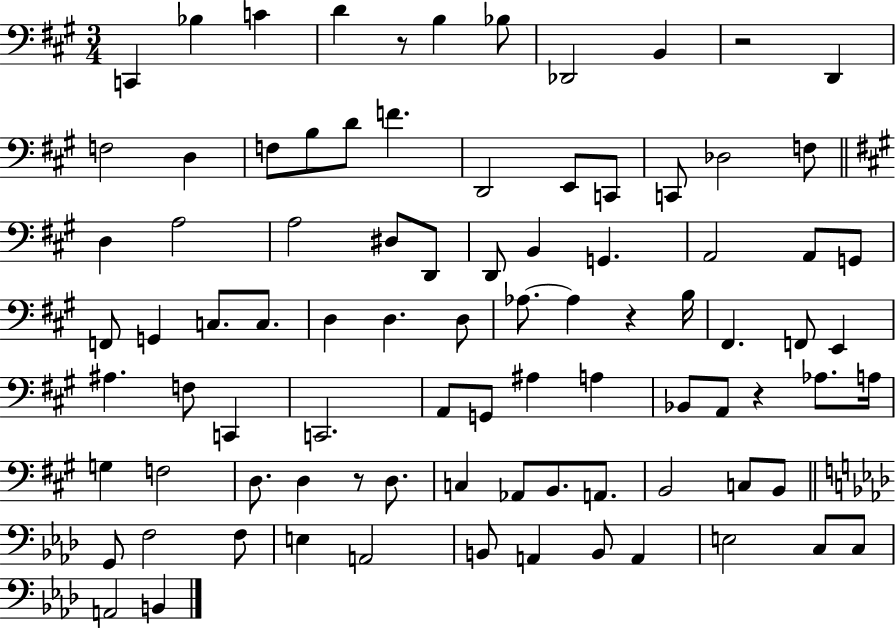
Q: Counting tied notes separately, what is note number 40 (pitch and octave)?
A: Ab3